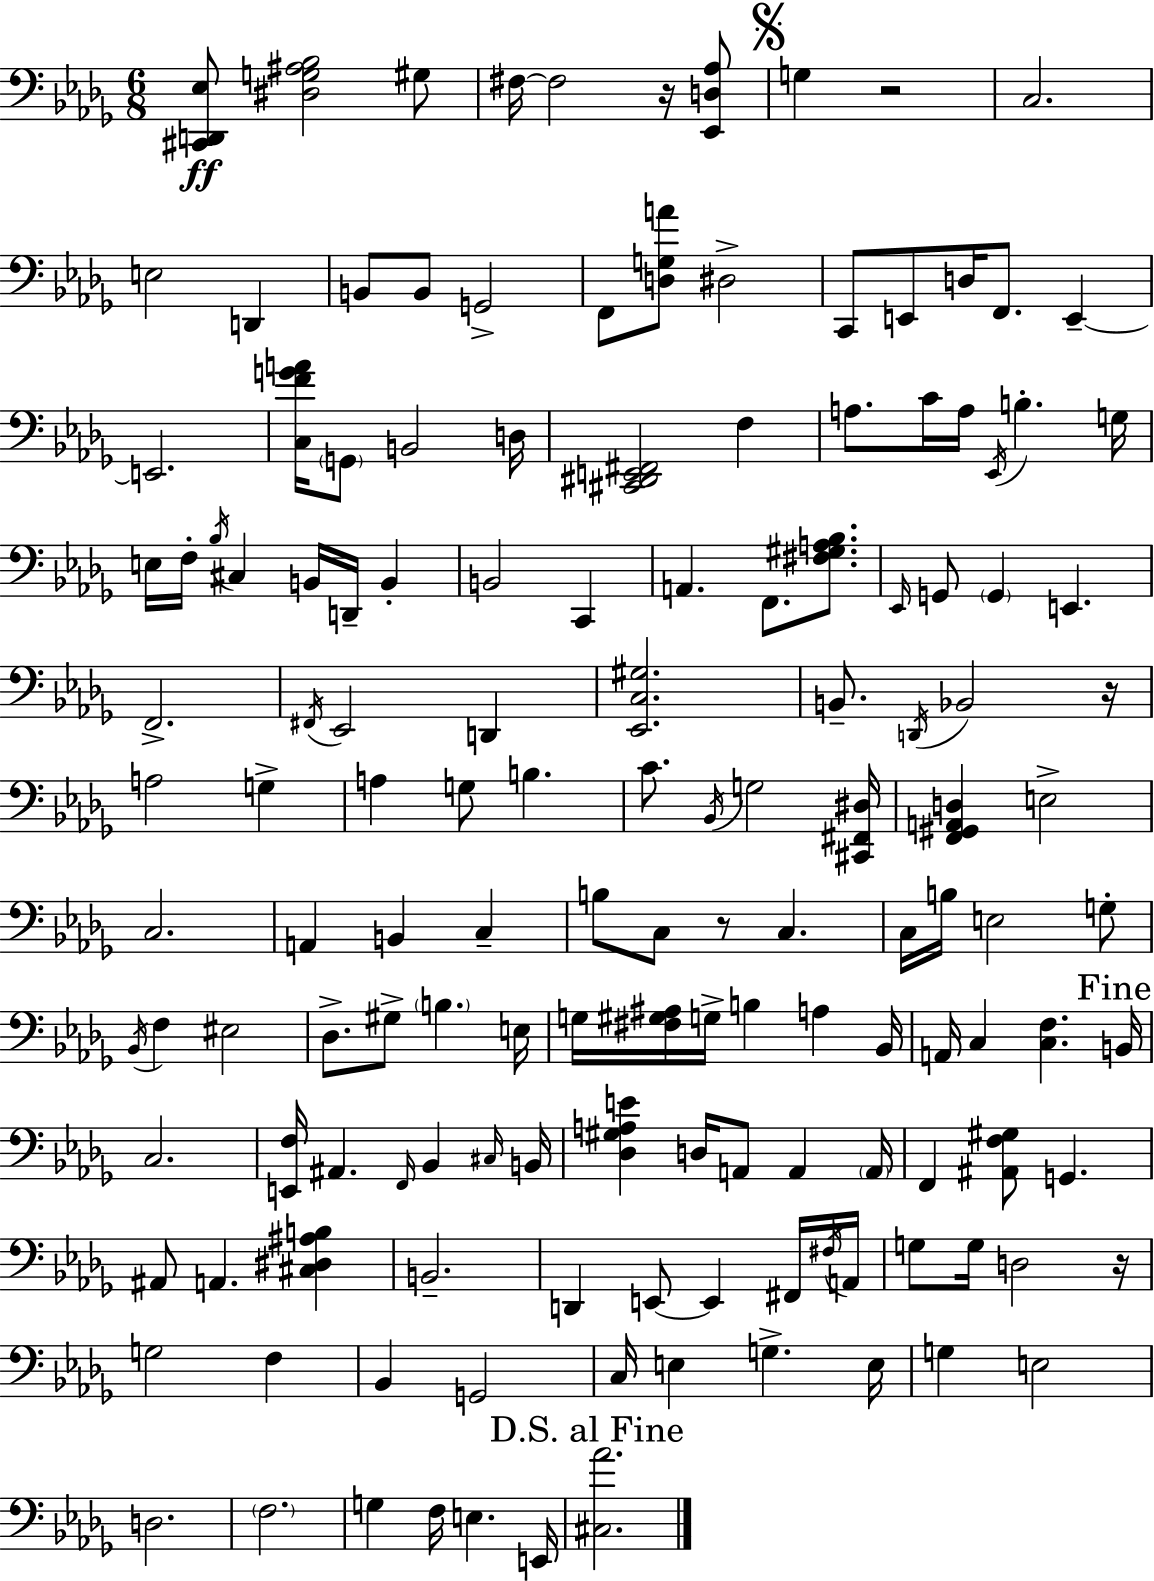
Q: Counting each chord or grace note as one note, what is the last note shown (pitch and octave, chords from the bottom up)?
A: [C#3,Ab4]